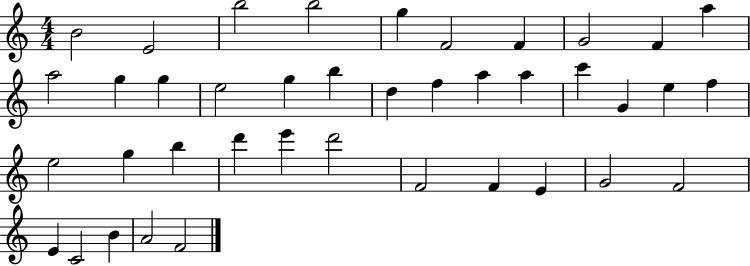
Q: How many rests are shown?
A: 0